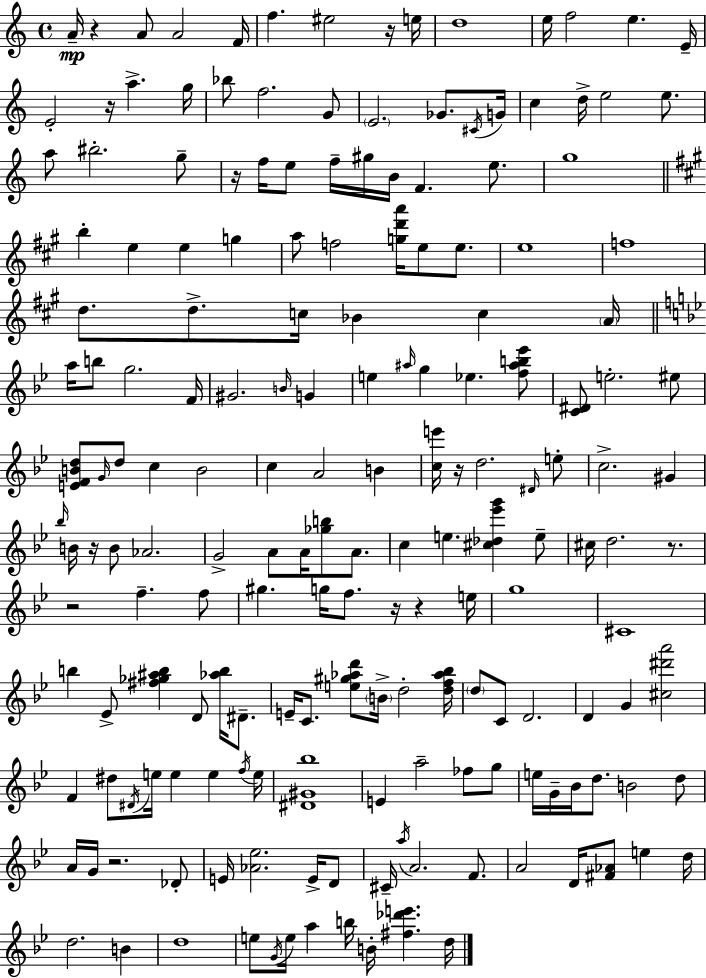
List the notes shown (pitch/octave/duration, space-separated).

A4/s R/q A4/e A4/h F4/s F5/q. E#5/h R/s E5/s D5/w E5/s F5/h E5/q. E4/s E4/h R/s A5/q. G5/s Bb5/e F5/h. G4/e E4/h. Gb4/e. {C#4/s} G4/s C5/q D5/s E5/h E5/e. A5/e B#5/h. G5/e R/s F5/s E5/e F5/s G#5/s B4/s F4/q. E5/e. G5/w B5/q E5/q E5/q G5/q A5/e F5/h [G5,D6,A6]/s E5/e E5/e. E5/w F5/w D5/e. D5/e. C5/s Bb4/q C5/q A4/s A5/s B5/e G5/h. F4/s G#4/h. {B4/s} G4/q E5/q {A#5/s} G5/q Eb5/q. [F5,A#5,B5,Eb6]/e [C4,D#4]/e E5/h. E#5/e [E4,F4,B4,D5]/e {G4/s} D5/e C5/q B4/h C5/q A4/h B4/q [C5,E6]/s R/s D5/h. {D#4/s} E5/e C5/h. G#4/q {Bb5/s} B4/s R/s B4/e Ab4/h. G4/h A4/e A4/s [Gb5,B5]/e A4/e. C5/q E5/q. [C#5,Db5,Eb6,G6]/q E5/e C#5/s D5/h. R/e. R/h F5/q. F5/e G#5/q. G5/s F5/e. R/s R/q E5/s G5/w C#4/w B5/q Eb4/e [F#5,Gb5,A#5,B5]/q D4/e [Ab5,B5]/s D#4/e. E4/s C4/e. [E5,G#5,Ab5,D6]/e B4/s D5/h [D5,F5,Ab5,Bb5]/s D5/e C4/e D4/h. D4/q G4/q [C#5,D#6,A6]/h F4/q D#5/e {D#4/s} E5/s E5/q E5/q {F5/s} E5/s [D#4,G#4,Bb5]/w E4/q A5/h Fb5/e G5/e E5/s G4/s Bb4/s D5/e. B4/h D5/e A4/s G4/s R/h. Db4/e E4/s [Ab4,Eb5]/h. E4/s D4/e C#4/s {A5/s} A4/h. F4/e. A4/h D4/s [F#4,Ab4]/e E5/q D5/s D5/h. B4/q D5/w E5/e {G4/s} E5/s A5/q B5/s B4/s [F#5,Db6,E6]/q. D5/s